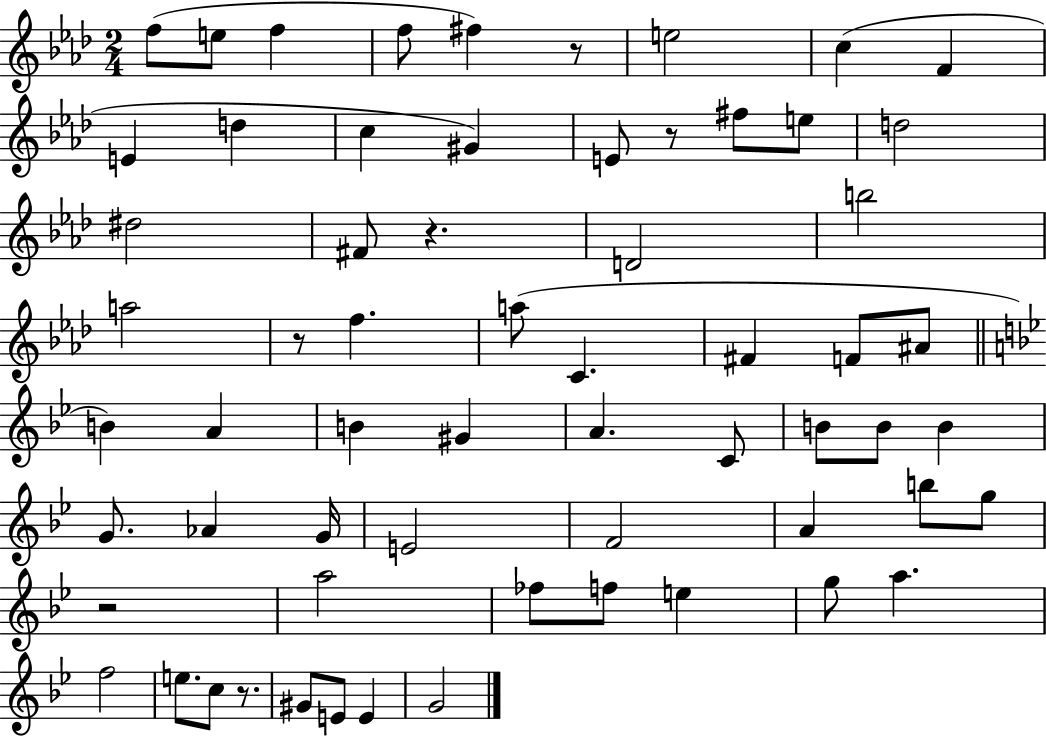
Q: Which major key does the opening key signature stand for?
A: Ab major